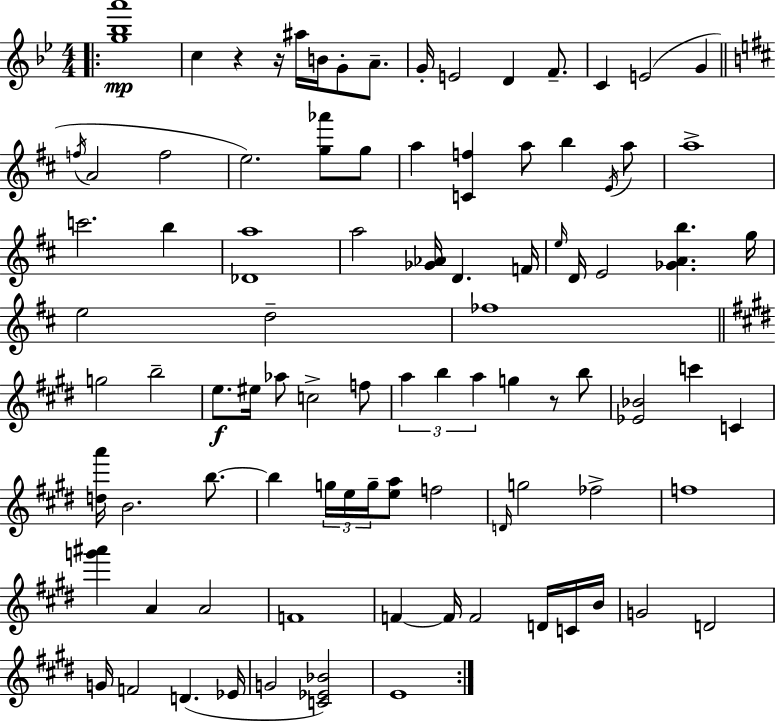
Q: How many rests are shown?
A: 3